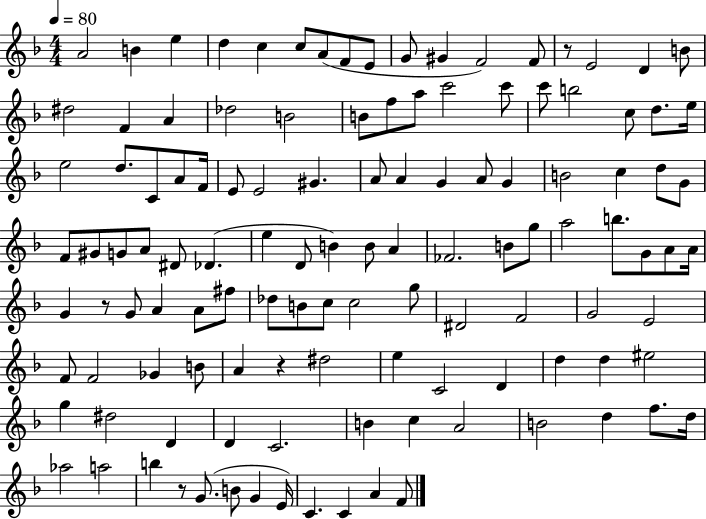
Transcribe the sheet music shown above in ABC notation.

X:1
T:
M:4/4
L:1/8
Q:1/4=80
K:F
A4 =B2 e2 | d2 c2 c (A F E | G ^G2 F4) F | z E4 D2 =B |
^d4 F2 A2 | _d4 =B4 | =B f a c'4 c' | c' =b4 c d3/2 e/2 |
e4 d3/2 C A F/2 | E E4 ^G3 | A A2 G2 A G2 | =B4 c2 d G |
F ^G =G A ^D (_D3 | e2 D =B2) =B A2 | _F6 =B g | a4 =b3/2 G A A/2 |
G2 z G A2 A ^f | _d =B c c4 g | ^D4 F4 | G4 E4 |
F F4 _G2 =B | A2 z2 ^d4 | e2 C4 D2 | d2 d2 ^e4 |
g2 ^d4 =D2 | D2 C6 | =B2 c2 A4 | =B4 d2 f3/2 d/2 |
_a4 =a4 | =b2 z (G3/2 =B G2 E/2) | C3 C2 A2 F |]